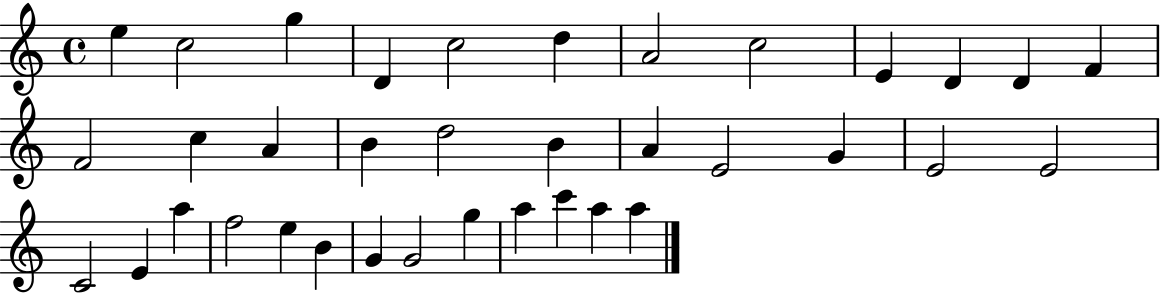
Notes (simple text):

E5/q C5/h G5/q D4/q C5/h D5/q A4/h C5/h E4/q D4/q D4/q F4/q F4/h C5/q A4/q B4/q D5/h B4/q A4/q E4/h G4/q E4/h E4/h C4/h E4/q A5/q F5/h E5/q B4/q G4/q G4/h G5/q A5/q C6/q A5/q A5/q